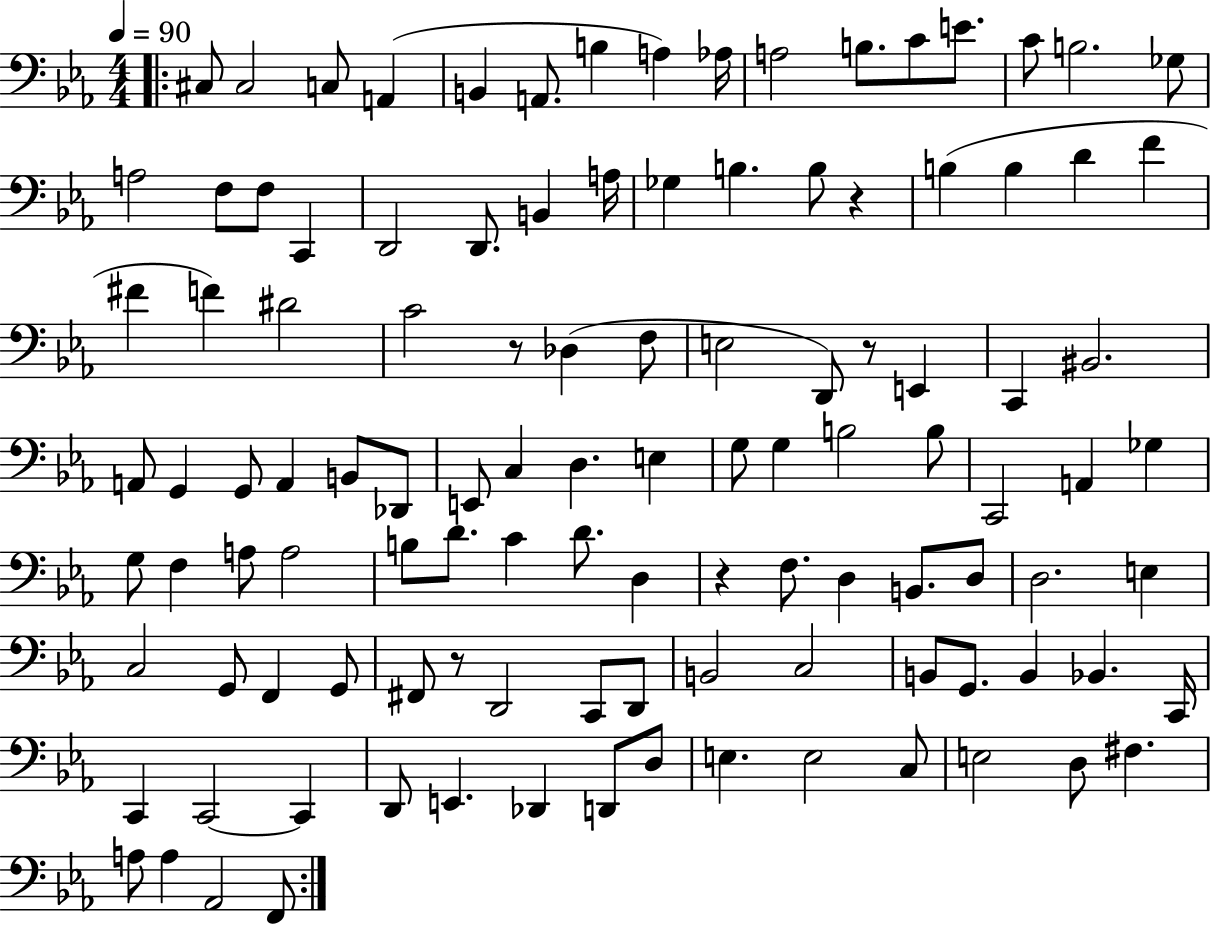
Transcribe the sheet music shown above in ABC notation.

X:1
T:
M:4/4
L:1/8
Q:1/4=90
K:Eb clef=bass
|: ^C, ^C,4 =C, (=A,,2 | =B,,2 =A,,3/2 =B,2 =A,2) _A,/2 | =A,4 =B,3/2 C =E3/2 | C =B,6 _G, |
=A,4 F, F, C,,2 | D,,4 D,,3/2 =B,,2 =A,/2 | _G,2 =B,3 =B, z2 | (=B,2 =B,2 D2 F2 |
^F2 =F2) ^D4 | C4 z (_D,2 F, | =E,4 D,,) z =E,,2 | C,,2 ^B,,6 |
=A,, G,,2 G,, =A,,2 =B,, _D,, | =E,, C,2 D,3 =E,2 | G, G,2 =B,4 =B, | C,,4 =A,,2 _G,2 |
G, F,2 =A, =A,4 | =B, D3/2 C2 D3/2 D,2 | z2 F,3/2 D,2 =B,,3/2 D, | D,6 =E,2 |
C,4 G,, F,,2 G,, | ^F,, z D,,4 C,, D,, | =B,,4 C,4 | =B,, G,,3/2 =B,,2 _B,,3 C,,/2 |
C,,2 C,,4- C,,2 | D,, =E,,3 _D,,2 =D,, =D, | =E,3 =E,4 C, | =E,4 D, ^F,3 |
=A, =A,2 _A,,4 F,, :|